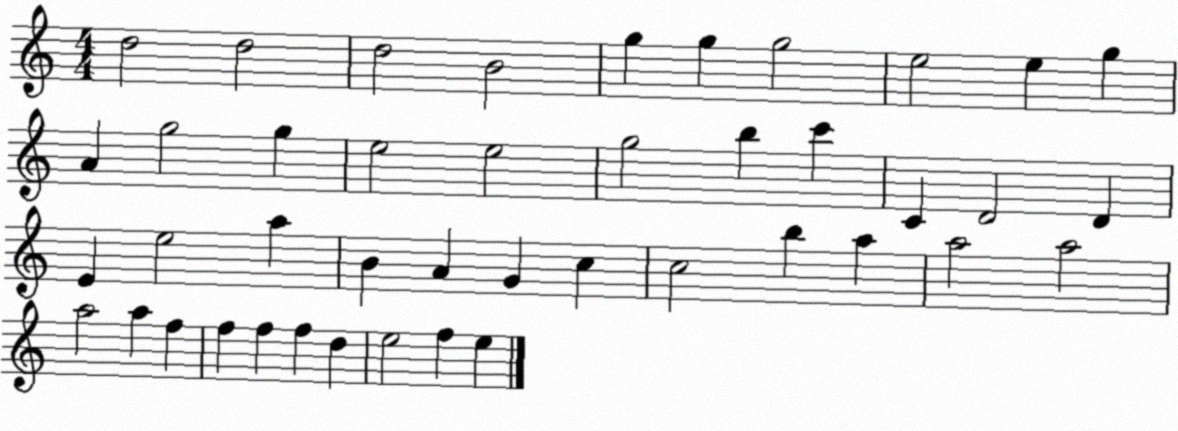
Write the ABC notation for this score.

X:1
T:
M:4/4
L:1/8
K:C
d4 d4 | d4 B4 | g2 g2 g4 | e4 e2 g2 |
A2 g4 g2 | e4 e4 | g4 b2 c'2 | C2 D4 D2 |
E2 e4 a2 | B2 A2 G2 c2 | c4 b2 a2 | a4 a4 |
a4 a2 f2 | f2 f2 f2 d2 | e4 f2 e2 |]